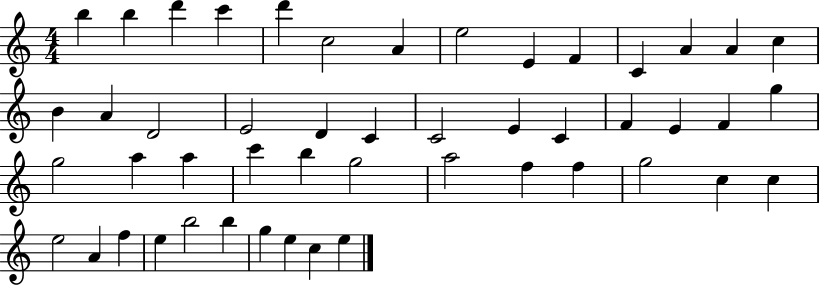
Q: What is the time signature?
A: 4/4